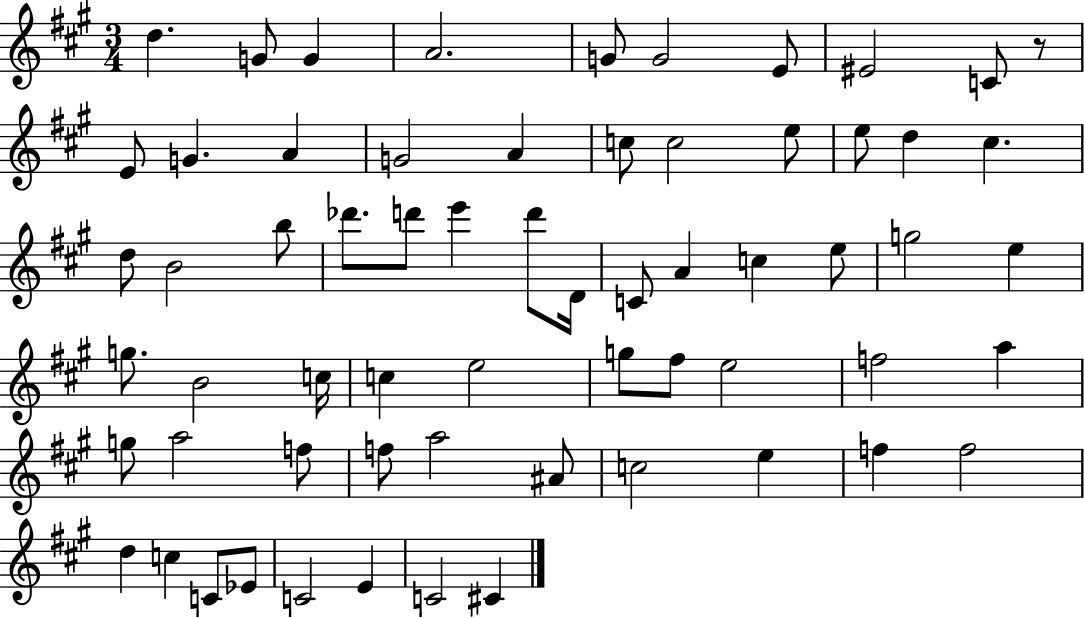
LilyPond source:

{
  \clef treble
  \numericTimeSignature
  \time 3/4
  \key a \major
  d''4. g'8 g'4 | a'2. | g'8 g'2 e'8 | eis'2 c'8 r8 | \break e'8 g'4. a'4 | g'2 a'4 | c''8 c''2 e''8 | e''8 d''4 cis''4. | \break d''8 b'2 b''8 | des'''8. d'''8 e'''4 d'''8 d'16 | c'8 a'4 c''4 e''8 | g''2 e''4 | \break g''8. b'2 c''16 | c''4 e''2 | g''8 fis''8 e''2 | f''2 a''4 | \break g''8 a''2 f''8 | f''8 a''2 ais'8 | c''2 e''4 | f''4 f''2 | \break d''4 c''4 c'8 ees'8 | c'2 e'4 | c'2 cis'4 | \bar "|."
}